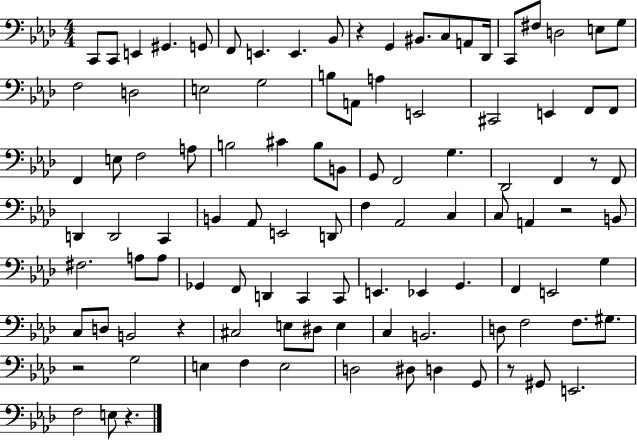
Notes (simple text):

C2/e C2/e E2/q G#2/q. G2/e F2/e E2/q. E2/q. Bb2/e R/q G2/q B#2/e. C3/e A2/e Db2/s C2/e F#3/e D3/h E3/e G3/e F3/h D3/h E3/h G3/h B3/e A2/e A3/q E2/h C#2/h E2/q F2/e F2/e F2/q E3/e F3/h A3/e B3/h C#4/q B3/e B2/e G2/e F2/h G3/q. Db2/h F2/q R/e F2/e D2/q D2/h C2/q B2/q Ab2/e E2/h D2/e F3/q Ab2/h C3/q C3/e A2/q R/h B2/e F#3/h. A3/e A3/e Gb2/q F2/e D2/q C2/q C2/e E2/q. Eb2/q G2/q. F2/q E2/h G3/q C3/e D3/e B2/h R/q C#3/h E3/e D#3/e E3/q C3/q B2/h. D3/e F3/h F3/e. G#3/e. R/h G3/h E3/q F3/q E3/h D3/h D#3/e D3/q G2/e R/e G#2/e E2/h. F3/h E3/e R/q.